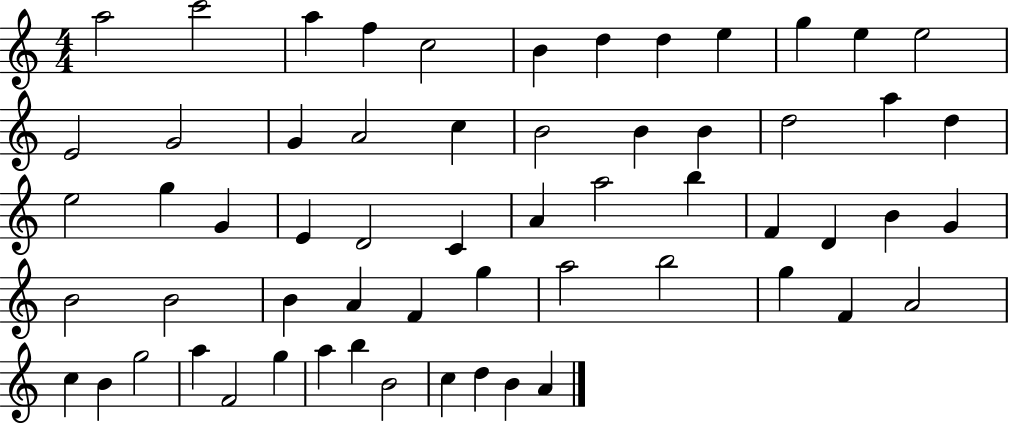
{
  \clef treble
  \numericTimeSignature
  \time 4/4
  \key c \major
  a''2 c'''2 | a''4 f''4 c''2 | b'4 d''4 d''4 e''4 | g''4 e''4 e''2 | \break e'2 g'2 | g'4 a'2 c''4 | b'2 b'4 b'4 | d''2 a''4 d''4 | \break e''2 g''4 g'4 | e'4 d'2 c'4 | a'4 a''2 b''4 | f'4 d'4 b'4 g'4 | \break b'2 b'2 | b'4 a'4 f'4 g''4 | a''2 b''2 | g''4 f'4 a'2 | \break c''4 b'4 g''2 | a''4 f'2 g''4 | a''4 b''4 b'2 | c''4 d''4 b'4 a'4 | \break \bar "|."
}